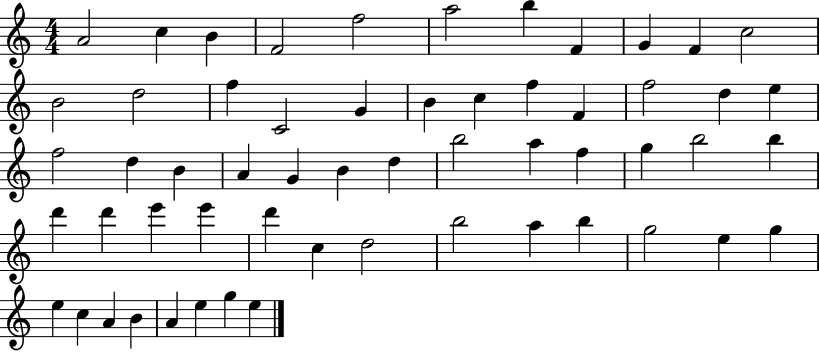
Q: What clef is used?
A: treble